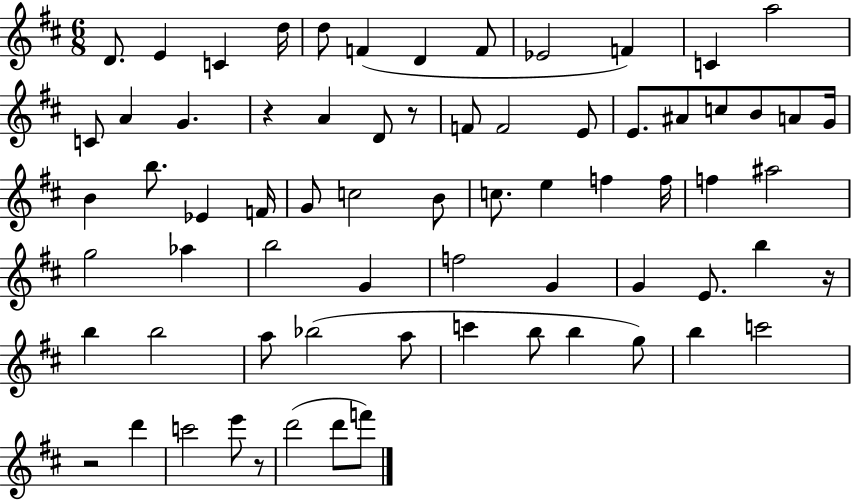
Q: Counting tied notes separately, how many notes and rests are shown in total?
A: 70